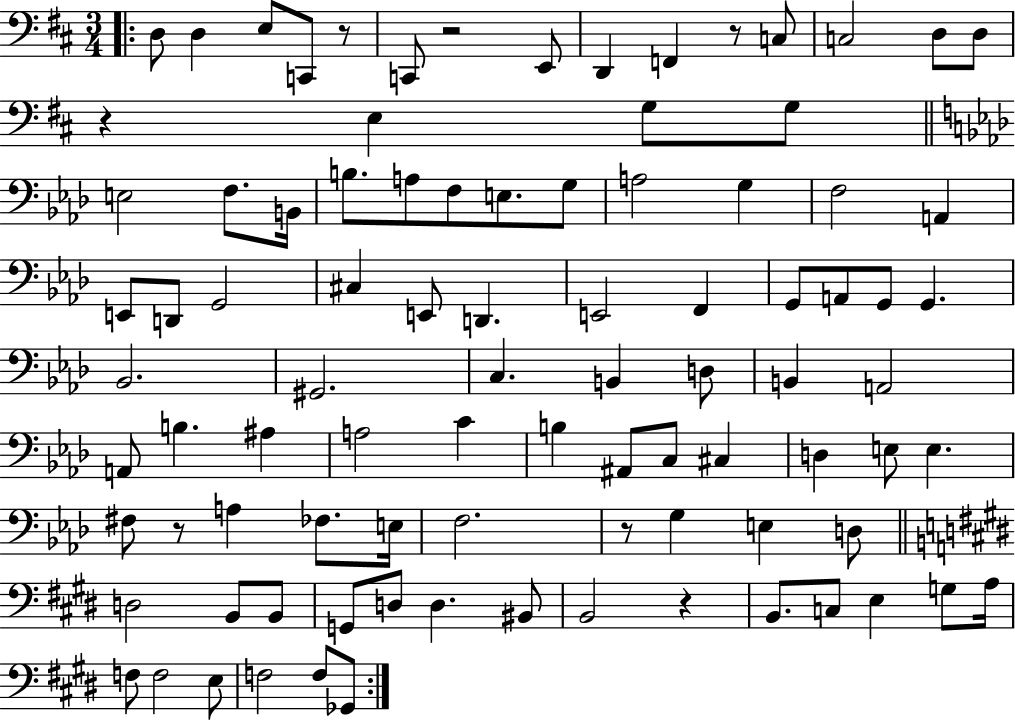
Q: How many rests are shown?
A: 7